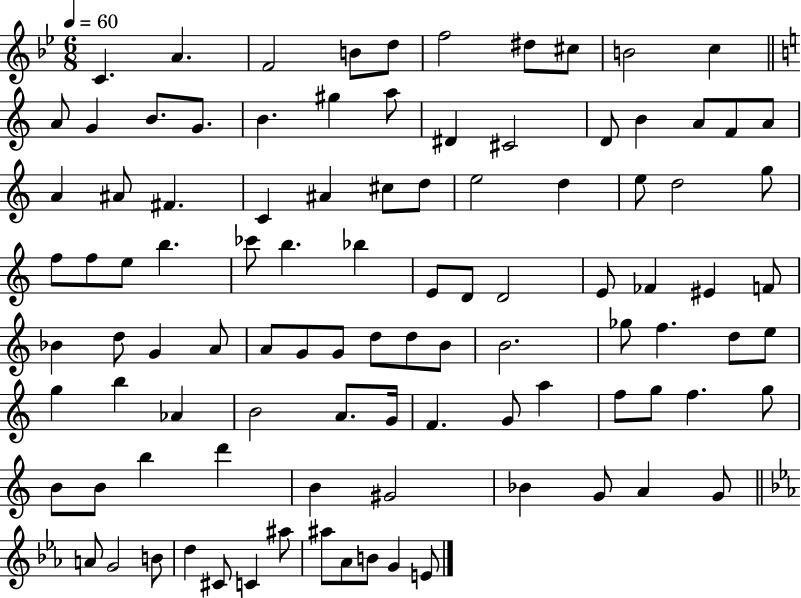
{
  \clef treble
  \numericTimeSignature
  \time 6/8
  \key bes \major
  \tempo 4 = 60
  c'4. a'4. | f'2 b'8 d''8 | f''2 dis''8 cis''8 | b'2 c''4 | \break \bar "||" \break \key c \major a'8 g'4 b'8. g'8. | b'4. gis''4 a''8 | dis'4 cis'2 | d'8 b'4 a'8 f'8 a'8 | \break a'4 ais'8 fis'4. | c'4 ais'4 cis''8 d''8 | e''2 d''4 | e''8 d''2 g''8 | \break f''8 f''8 e''8 b''4. | ces'''8 b''4. bes''4 | e'8 d'8 d'2 | e'8 fes'4 eis'4 f'8 | \break bes'4 d''8 g'4 a'8 | a'8 g'8 g'8 d''8 d''8 b'8 | b'2. | ges''8 f''4. d''8 e''8 | \break g''4 b''4 aes'4 | b'2 a'8. g'16 | f'4. g'8 a''4 | f''8 g''8 f''4. g''8 | \break b'8 b'8 b''4 d'''4 | b'4 gis'2 | bes'4 g'8 a'4 g'8 | \bar "||" \break \key ees \major a'8 g'2 b'8 | d''4 cis'8 c'4 ais''8 | ais''8 aes'8 b'8 g'4 e'8 | \bar "|."
}